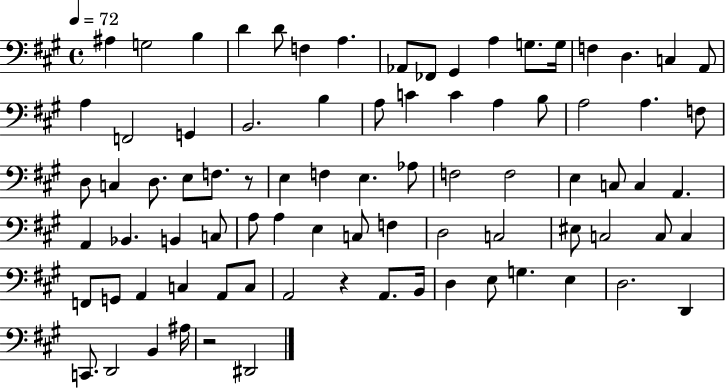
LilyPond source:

{
  \clef bass
  \time 4/4
  \defaultTimeSignature
  \key a \major
  \tempo 4 = 72
  ais4 g2 b4 | d'4 d'8 f4 a4. | aes,8 fes,8 gis,4 a4 g8. g16 | f4 d4. c4 a,8 | \break a4 f,2 g,4 | b,2. b4 | a8 c'4 c'4 a4 b8 | a2 a4. f8 | \break d8 c4 d8. e8 f8. r8 | e4 f4 e4. aes8 | f2 f2 | e4 c8 c4 a,4. | \break a,4 bes,4. b,4 c8 | a8 a4 e4 c8 f4 | d2 c2 | eis8 c2 c8 c4 | \break f,8 g,8 a,4 c4 a,8 c8 | a,2 r4 a,8. b,16 | d4 e8 g4. e4 | d2. d,4 | \break c,8. d,2 b,4 ais16 | r2 dis,2 | \bar "|."
}